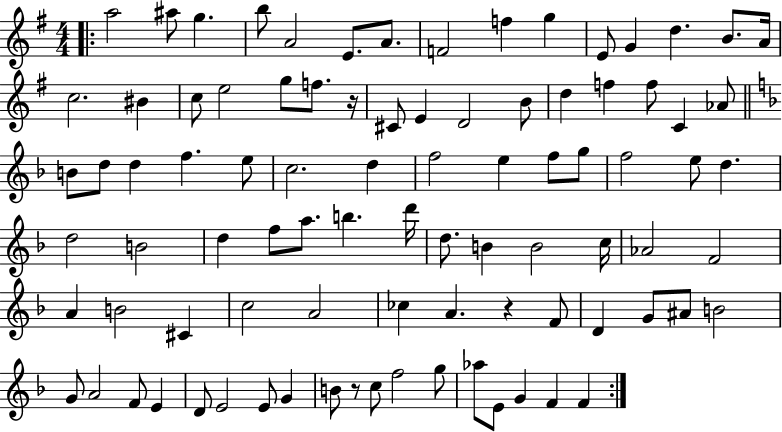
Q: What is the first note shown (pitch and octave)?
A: A5